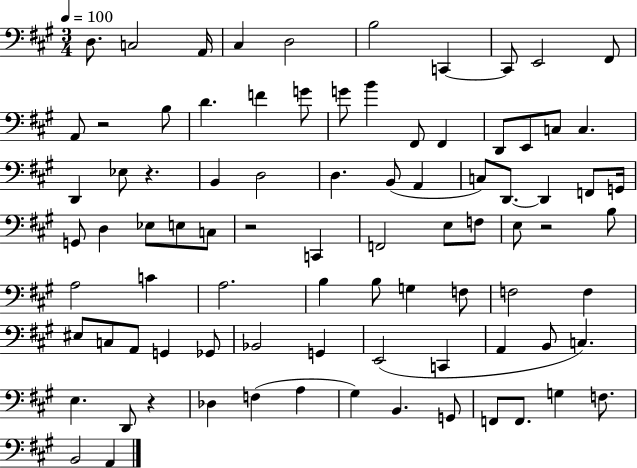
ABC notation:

X:1
T:
M:3/4
L:1/8
Q:1/4=100
K:A clef=bass
D,3/2 =C,4 A,,/2 | C,2 D,4 | B,4 =C,,2- | =C,, E,,4 F,, |
A,, z4 B, | D3 =F2 =G | =G B2 F,, F,,2 | D,, E,, =C, =C,3 |
D,,2 _E, z3 | B,,2 D,4 | D,3 (B,, A,,2 | =C,) D,,3/2- D,,2 =F,, =G,,/2 |
=G,, D,2 _E, =E, =C, | z4 =C,,2 | =F,,4 E, =F, | E, z4 B, |
A,4 =C2 | A,6 | B,2 B, =G,2 =F, | =F,4 =F,2 |
^E, =C, A,, =G,,2 _G,, | _B,,4 =G,,2 | (E,,4 =C,,2 | A,,2 B,, =C,3) |
E,3 D,, z2 | _D,2 (=F,2 A,2 | G,2) B,,3 =G,, | =F,, =F,,3/2 =G,2 =F,3/2 |
B,,4 A,,2 |]